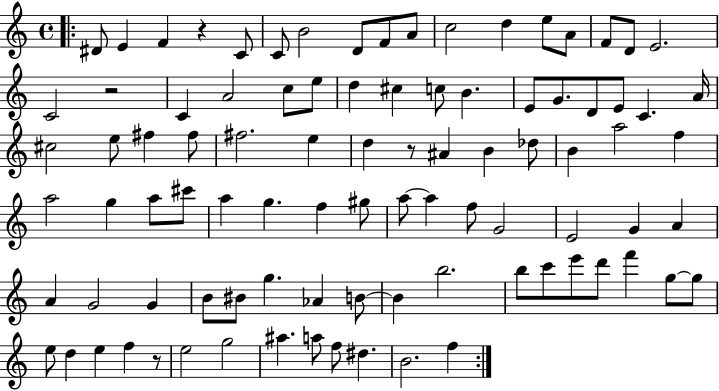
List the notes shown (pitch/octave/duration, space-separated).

D#4/e E4/q F4/q R/q C4/e C4/e B4/h D4/e F4/e A4/e C5/h D5/q E5/e A4/e F4/e D4/e E4/h. C4/h R/h C4/q A4/h C5/e E5/e D5/q C#5/q C5/e B4/q. E4/e G4/e. D4/e E4/e C4/q. A4/s C#5/h E5/e F#5/q F#5/e F#5/h. E5/q D5/q R/e A#4/q B4/q Db5/e B4/q A5/h F5/q A5/h G5/q A5/e C#6/e A5/q G5/q. F5/q G#5/e A5/e A5/q F5/e G4/h E4/h G4/q A4/q A4/q G4/h G4/q B4/e B#4/e G5/q. Ab4/q B4/e B4/q B5/h. B5/e C6/e E6/e D6/e F6/q G5/e G5/e E5/e D5/q E5/q F5/q R/e E5/h G5/h A#5/q. A5/e F5/e D#5/q. B4/h. F5/q